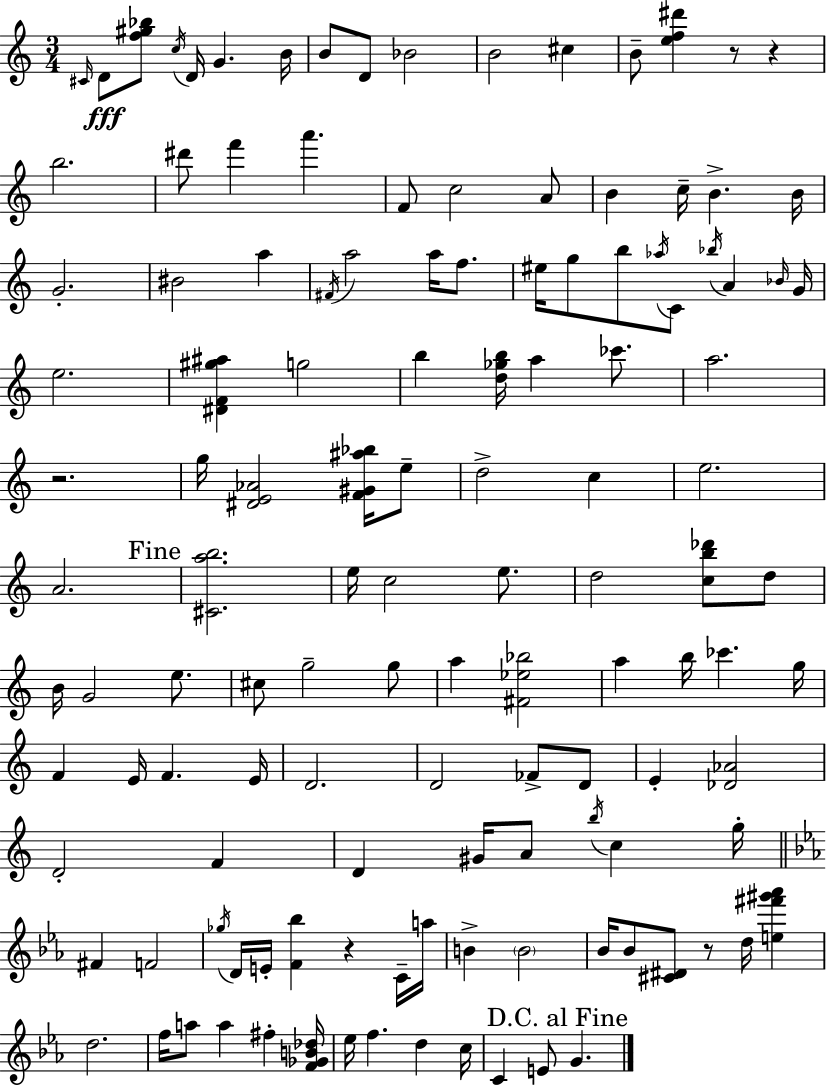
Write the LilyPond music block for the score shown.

{
  \clef treble
  \numericTimeSignature
  \time 3/4
  \key c \major
  \grace { cis'16 }\fff d'8 <f'' gis'' bes''>8 \acciaccatura { c''16 } d'16 g'4. b'16 | b'8 d'8 bes'2 | b'2 cis''4 | b'8-- <e'' f'' dis'''>4 r8 r4 | \break b''2. | dis'''8 f'''4 a'''4. | f'8 c''2 a'8 | b'4 c''16-- b'4.-> b'16 | \break g'2.-. | bis'2 a''4 | \acciaccatura { fis'16 } a''2 a''16 f''8. | eis''16 g''8 b''8 \acciaccatura { aes''16 } c'8 \acciaccatura { bes''16 } a'4 \grace { bes'16 } g'16 | \break e''2. | <dis' f' gis'' ais''>4 g''2 | b''4 <d'' ges'' b''>16 a''4 ces'''8. | a''2. | \break r2. | g''16 <dis' e' aes'>2 <f' gis' ais'' bes''>16 e''8-- | d''2-> c''4 | e''2. | \break a'2. | \once \override Score.RehearsalMark.break-visibility = #begin-of-line-invisible \once \override Score.RehearsalMark.self-alignment-X = #RIGHT \mark "Fine" <cis' a'' b''>2. | e''16 c''2 e''8. | d''2 <c'' b'' des'''>8 d''8 | \break b'16 g'2 e''8. | cis''8 g''2-- g''8 | a''4 <fis' ees'' bes''>2 | a''4 b''16 ces'''4. g''16 | \break f'4 e'16 f'4. e'16 | d'2. | d'2 fes'8-> d'8 | e'4-. <des' aes'>2 | \break d'2-. f'4 | d'4 gis'16 a'8 \acciaccatura { b''16 } c''4 g''16-. | \bar "||" \break \key ees \major fis'4 f'2 | \acciaccatura { ges''16 } d'16 e'16-. <f' bes''>4 r4 c'16-- a''16 | b'4-> \parenthesize b'2 | bes'16 bes'8 <cis' dis'>8 r8 d''16 <e'' fis''' gis''' aes'''>4 | \break d''2. | f''16 a''8 a''4 fis''4-. <f' ges' b' des''>16 | ees''16 f''4. d''4 c''16 | c'4 e'8 g'4. | \break \once \override Score.RehearsalMark.break-visibility = #begin-of-line-invisible \once \override Score.RehearsalMark.self-alignment-X = #RIGHT \mark "D.C. al Fine" \bar "|."
}